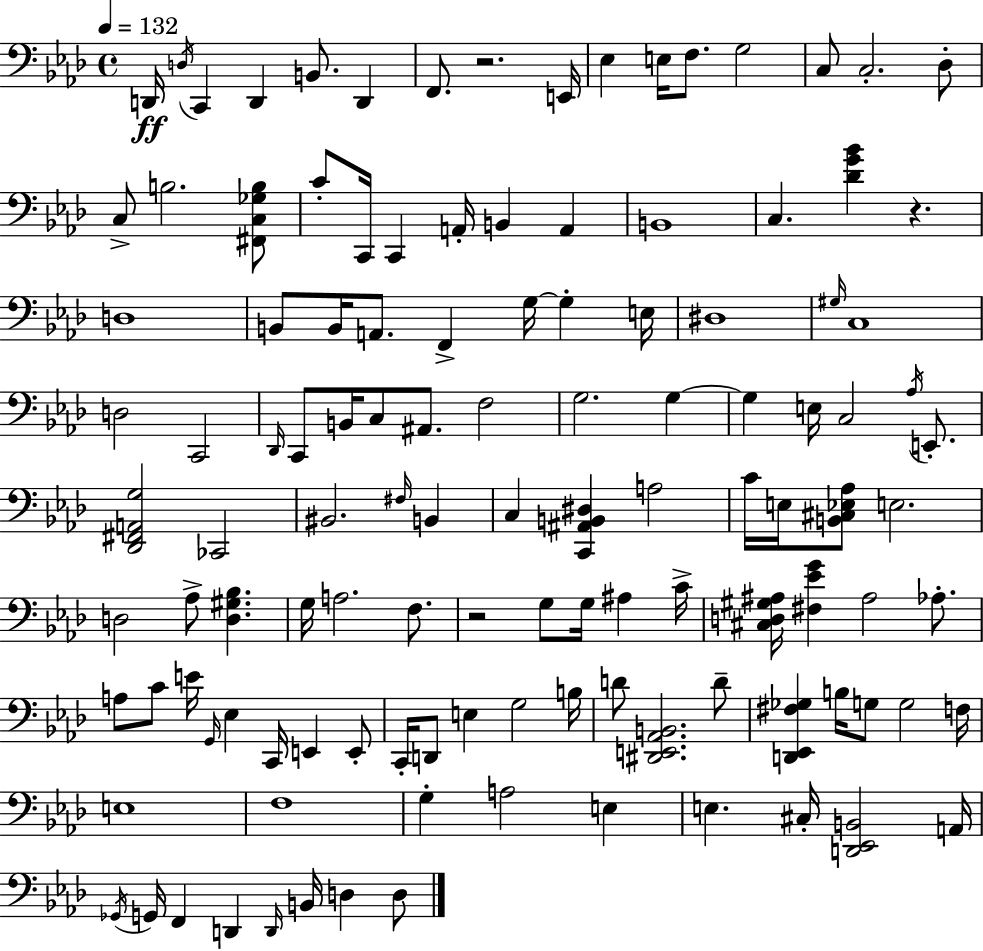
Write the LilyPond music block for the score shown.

{
  \clef bass
  \time 4/4
  \defaultTimeSignature
  \key aes \major
  \tempo 4 = 132
  d,16\ff \acciaccatura { d16 } c,4 d,4 b,8. d,4 | f,8. r2. e,16 | ees4 e16 f8. g2 | c8 c2.-. des8-. | \break c8-> b2. <fis, c ges b>8 | c'8-. c,16 c,4 a,16-. b,4 a,4 | b,1 | c4. <des' g' bes'>4 r4. | \break d1 | b,8 b,16 a,8. f,4-> g16~ g4-. e16 | dis1 | \grace { gis16 } c1 | \break d2 c,2 | \grace { des,16 } c,8 b,16 c8 ais,8. f2 | g2. g4~ | g4 e16 c2 \acciaccatura { aes16 } e,8.-. | \break <des, fis, a, g>2 ces,2 | bis,2. \grace { fis16 } b,4 | c4 <c, ais, b, dis>4 a2 | c'16 e16 <b, cis ees aes>8 e2. | \break d2 aes8-> <d gis bes>4. | g16 a2. f8. | r2 g8 g16 ais4 c'16-> | <cis d gis ais>16 <fis ees' g'>4 ais2 aes8.-. | \break a8 c'8 e'16 \grace { g,16 } ees4 c,16 e,4 e,8-. | c,16-. d,8 e4 g2 b16 | d'8 <dis, e, aes, b,>2. d'8-- | <d, ees, fis ges>4 b16 g8 g2 f16 | \break e1 | f1 | g4-. a2 e4 | e4. cis16-. <d, ees, b,>2 a,16 | \break \acciaccatura { ges,16 } g,16 f,4 d,4 \grace { d,16 } b,16 d4 d8 | \bar "|."
}